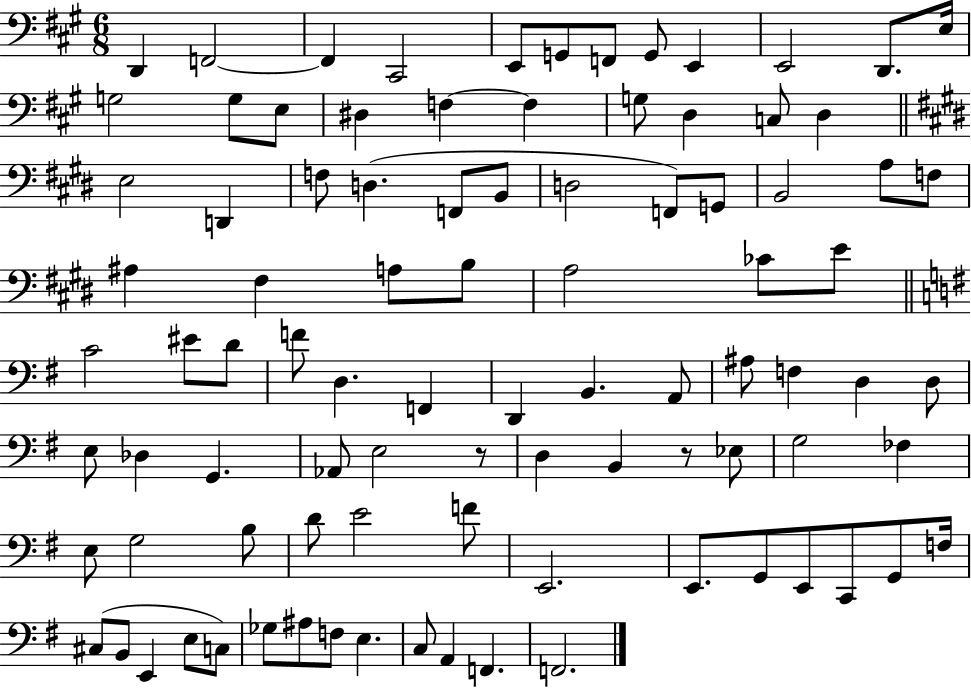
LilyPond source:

{
  \clef bass
  \numericTimeSignature
  \time 6/8
  \key a \major
  d,4 f,2~ | f,4 cis,2 | e,8 g,8 f,8 g,8 e,4 | e,2 d,8. e16 | \break g2 g8 e8 | dis4 f4~ f4 | g8 d4 c8 d4 | \bar "||" \break \key e \major e2 d,4 | f8 d4.( f,8 b,8 | d2 f,8) g,8 | b,2 a8 f8 | \break ais4 fis4 a8 b8 | a2 ces'8 e'8 | \bar "||" \break \key g \major c'2 eis'8 d'8 | f'8 d4. f,4 | d,4 b,4. a,8 | ais8 f4 d4 d8 | \break e8 des4 g,4. | aes,8 e2 r8 | d4 b,4 r8 ees8 | g2 fes4 | \break e8 g2 b8 | d'8 e'2 f'8 | e,2. | e,8. g,8 e,8 c,8 g,8 f16 | \break cis8( b,8 e,4 e8 c8) | ges8 ais8 f8 e4. | c8 a,4 f,4. | f,2. | \break \bar "|."
}